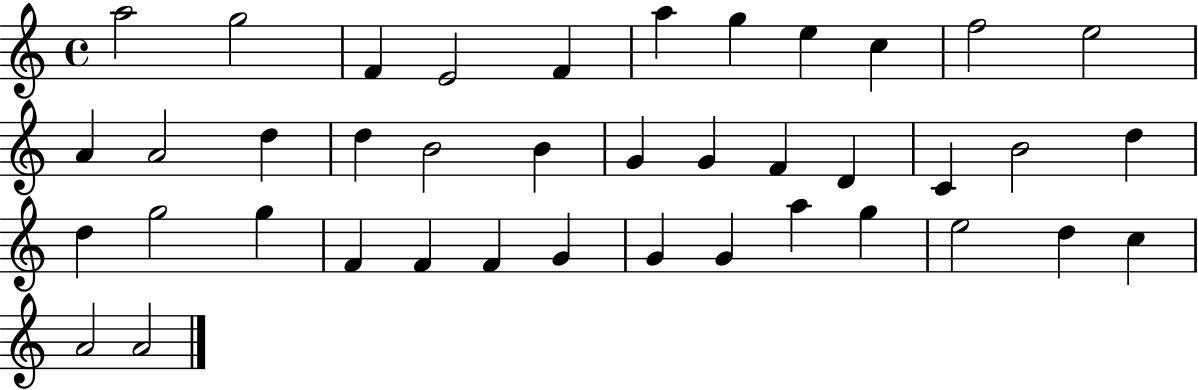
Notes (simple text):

A5/h G5/h F4/q E4/h F4/q A5/q G5/q E5/q C5/q F5/h E5/h A4/q A4/h D5/q D5/q B4/h B4/q G4/q G4/q F4/q D4/q C4/q B4/h D5/q D5/q G5/h G5/q F4/q F4/q F4/q G4/q G4/q G4/q A5/q G5/q E5/h D5/q C5/q A4/h A4/h